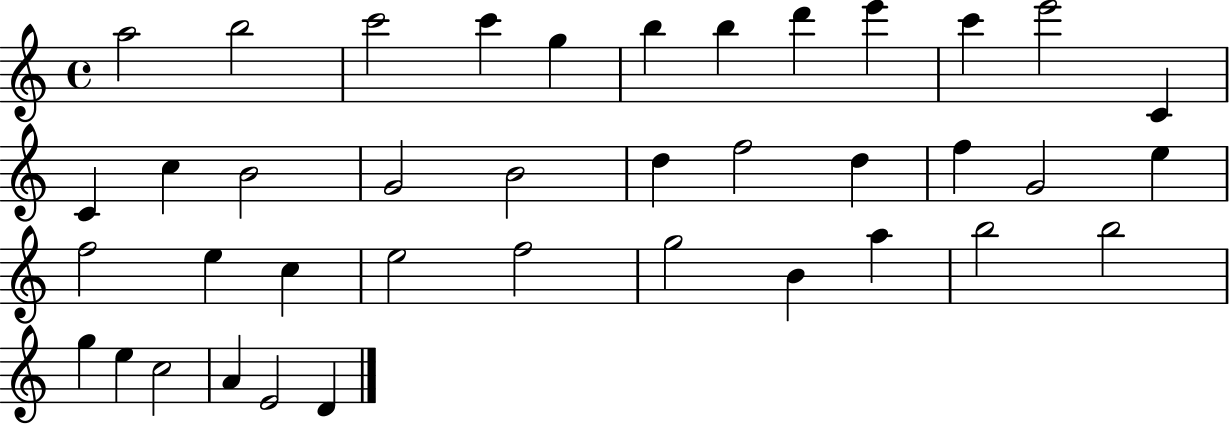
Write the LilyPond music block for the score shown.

{
  \clef treble
  \time 4/4
  \defaultTimeSignature
  \key c \major
  a''2 b''2 | c'''2 c'''4 g''4 | b''4 b''4 d'''4 e'''4 | c'''4 e'''2 c'4 | \break c'4 c''4 b'2 | g'2 b'2 | d''4 f''2 d''4 | f''4 g'2 e''4 | \break f''2 e''4 c''4 | e''2 f''2 | g''2 b'4 a''4 | b''2 b''2 | \break g''4 e''4 c''2 | a'4 e'2 d'4 | \bar "|."
}